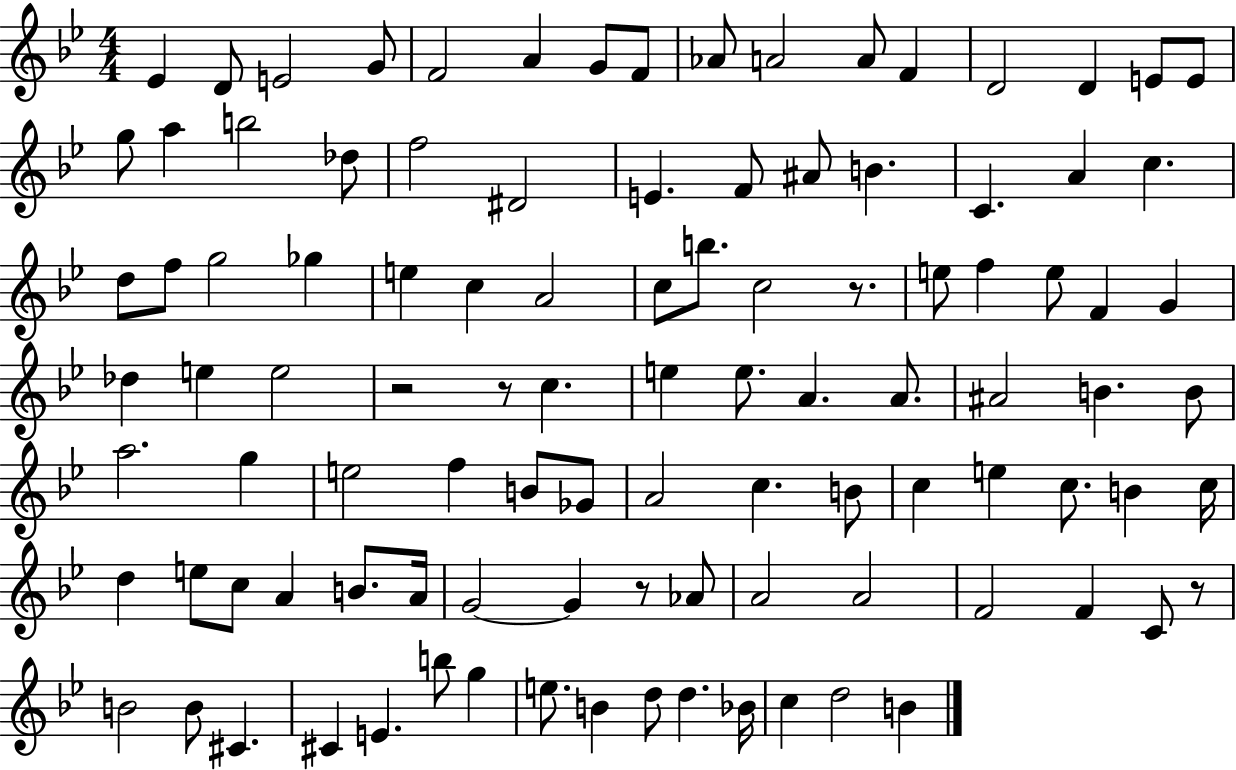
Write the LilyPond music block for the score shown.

{
  \clef treble
  \numericTimeSignature
  \time 4/4
  \key bes \major
  ees'4 d'8 e'2 g'8 | f'2 a'4 g'8 f'8 | aes'8 a'2 a'8 f'4 | d'2 d'4 e'8 e'8 | \break g''8 a''4 b''2 des''8 | f''2 dis'2 | e'4. f'8 ais'8 b'4. | c'4. a'4 c''4. | \break d''8 f''8 g''2 ges''4 | e''4 c''4 a'2 | c''8 b''8. c''2 r8. | e''8 f''4 e''8 f'4 g'4 | \break des''4 e''4 e''2 | r2 r8 c''4. | e''4 e''8. a'4. a'8. | ais'2 b'4. b'8 | \break a''2. g''4 | e''2 f''4 b'8 ges'8 | a'2 c''4. b'8 | c''4 e''4 c''8. b'4 c''16 | \break d''4 e''8 c''8 a'4 b'8. a'16 | g'2~ g'4 r8 aes'8 | a'2 a'2 | f'2 f'4 c'8 r8 | \break b'2 b'8 cis'4. | cis'4 e'4. b''8 g''4 | e''8. b'4 d''8 d''4. bes'16 | c''4 d''2 b'4 | \break \bar "|."
}